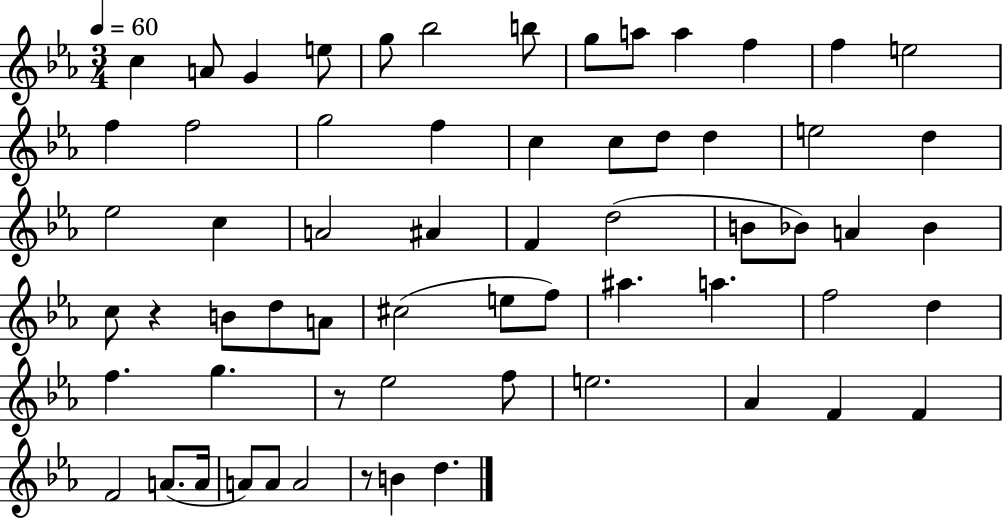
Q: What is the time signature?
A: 3/4